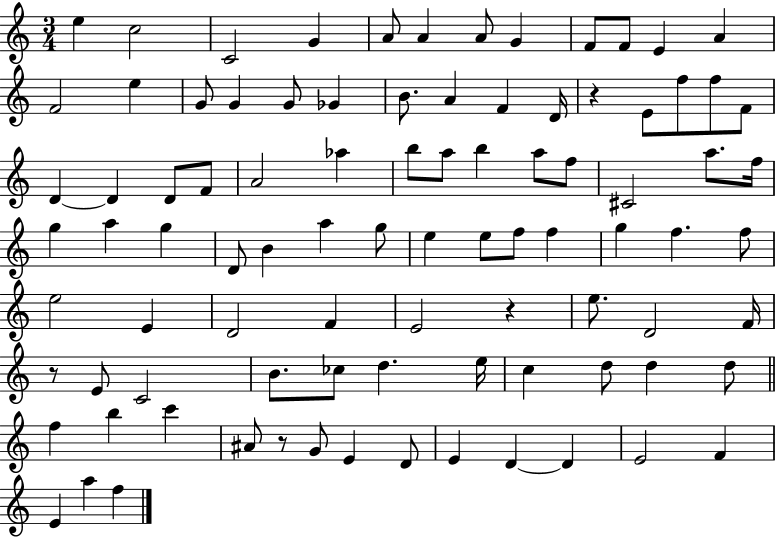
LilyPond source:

{
  \clef treble
  \numericTimeSignature
  \time 3/4
  \key c \major
  e''4 c''2 | c'2 g'4 | a'8 a'4 a'8 g'4 | f'8 f'8 e'4 a'4 | \break f'2 e''4 | g'8 g'4 g'8 ges'4 | b'8. a'4 f'4 d'16 | r4 e'8 f''8 f''8 f'8 | \break d'4~ d'4 d'8 f'8 | a'2 aes''4 | b''8 a''8 b''4 a''8 f''8 | cis'2 a''8. f''16 | \break g''4 a''4 g''4 | d'8 b'4 a''4 g''8 | e''4 e''8 f''8 f''4 | g''4 f''4. f''8 | \break e''2 e'4 | d'2 f'4 | e'2 r4 | e''8. d'2 f'16 | \break r8 e'8 c'2 | b'8. ces''8 d''4. e''16 | c''4 d''8 d''4 d''8 | \bar "||" \break \key c \major f''4 b''4 c'''4 | ais'8 r8 g'8 e'4 d'8 | e'4 d'4~ d'4 | e'2 f'4 | \break e'4 a''4 f''4 | \bar "|."
}